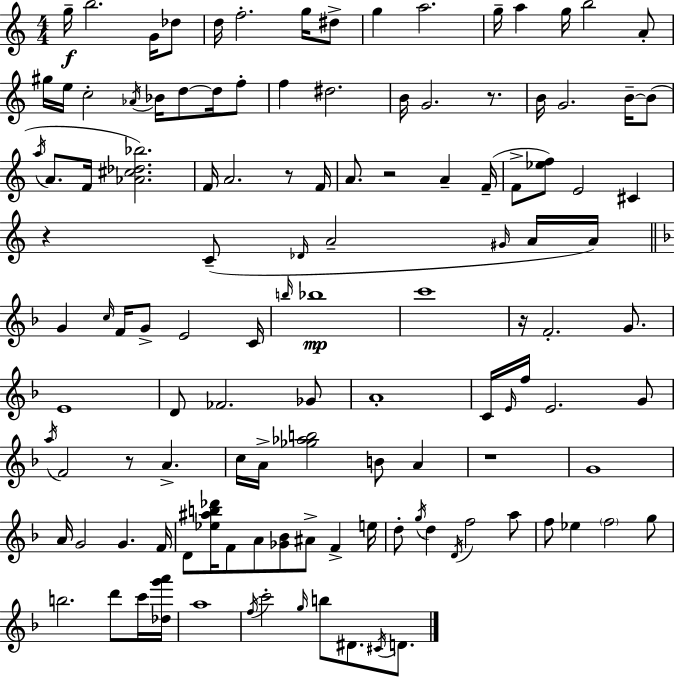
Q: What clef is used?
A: treble